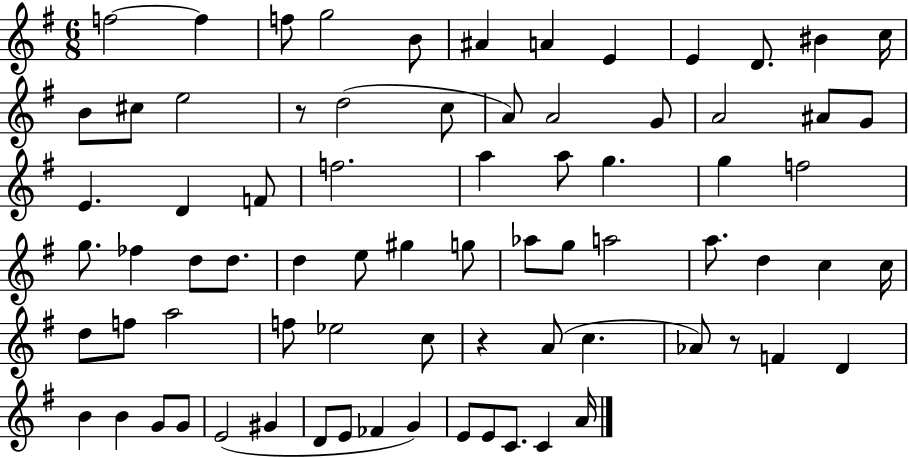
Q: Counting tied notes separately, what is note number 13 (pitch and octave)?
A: B4